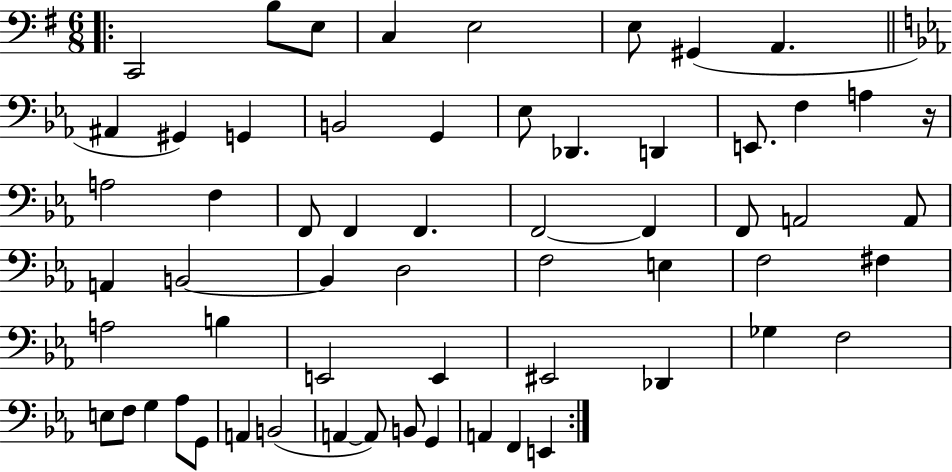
C2/h B3/e E3/e C3/q E3/h E3/e G#2/q A2/q. A#2/q G#2/q G2/q B2/h G2/q Eb3/e Db2/q. D2/q E2/e. F3/q A3/q R/s A3/h F3/q F2/e F2/q F2/q. F2/h F2/q F2/e A2/h A2/e A2/q B2/h B2/q D3/h F3/h E3/q F3/h F#3/q A3/h B3/q E2/h E2/q E#2/h Db2/q Gb3/q F3/h E3/e F3/e G3/q Ab3/e G2/e A2/q B2/h A2/q A2/e B2/e G2/q A2/q F2/q E2/q